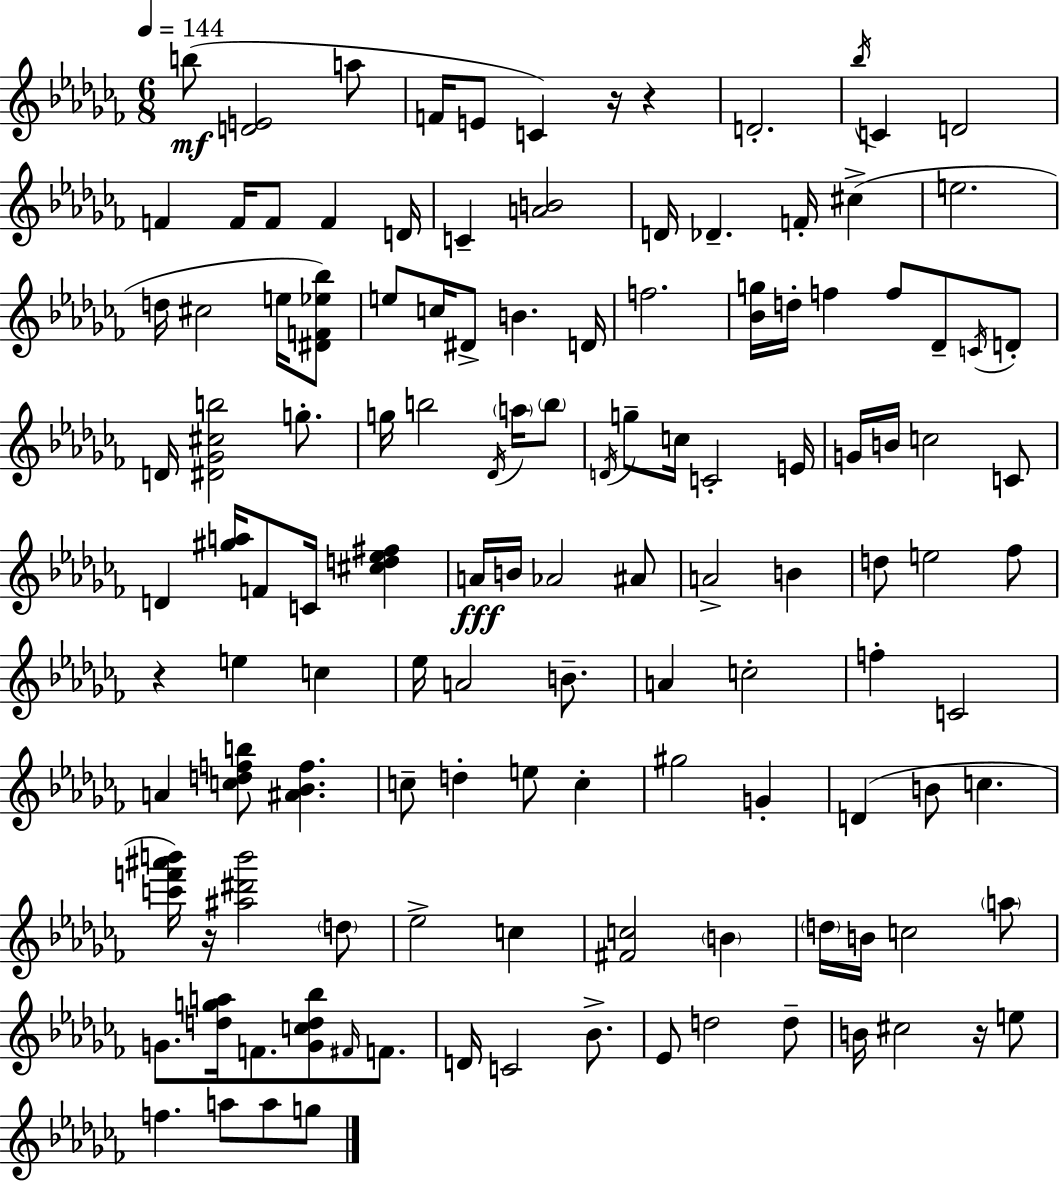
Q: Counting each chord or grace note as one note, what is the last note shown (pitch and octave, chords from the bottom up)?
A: G5